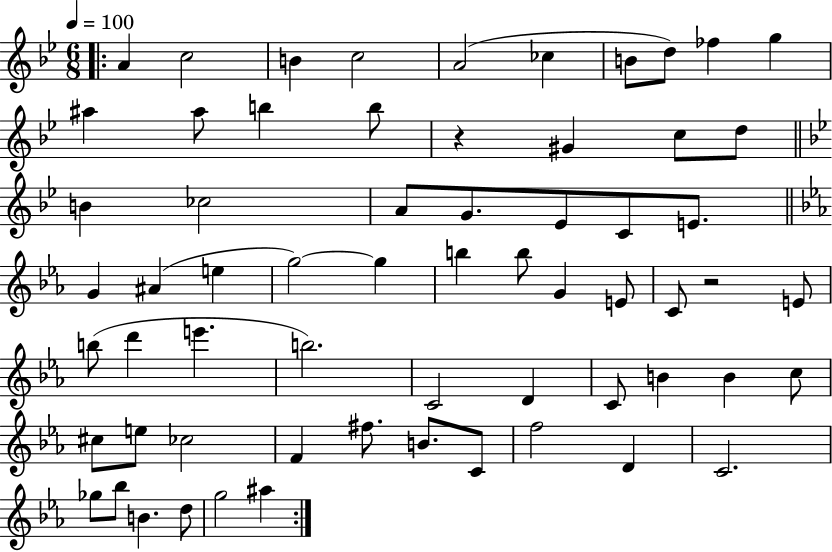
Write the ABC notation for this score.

X:1
T:
M:6/8
L:1/8
Q:1/4=100
K:Bb
|: A2 c4 | =B2 c4 | (A4 _c2 | =B d) _f2 g2 |
^a2 ^a =b2 =b | z2 ^G2 c d ||
K:Bb
=B2 _c4 | A G3/2 E C =E3/2 ||
K:Cm
G2 (^A2 =e2 | g4-) g2 | =b2 =b G2 =E | C z4 =E |
(=b d'2 =e'3 | =b6) | C4 D2 | C =B2 =B2 c |
^c =e _c4 | F2 ^f3/2 =B3/2 C | f4 D2 | C6 |
_g b =B3 d | g4 ^a2 :|